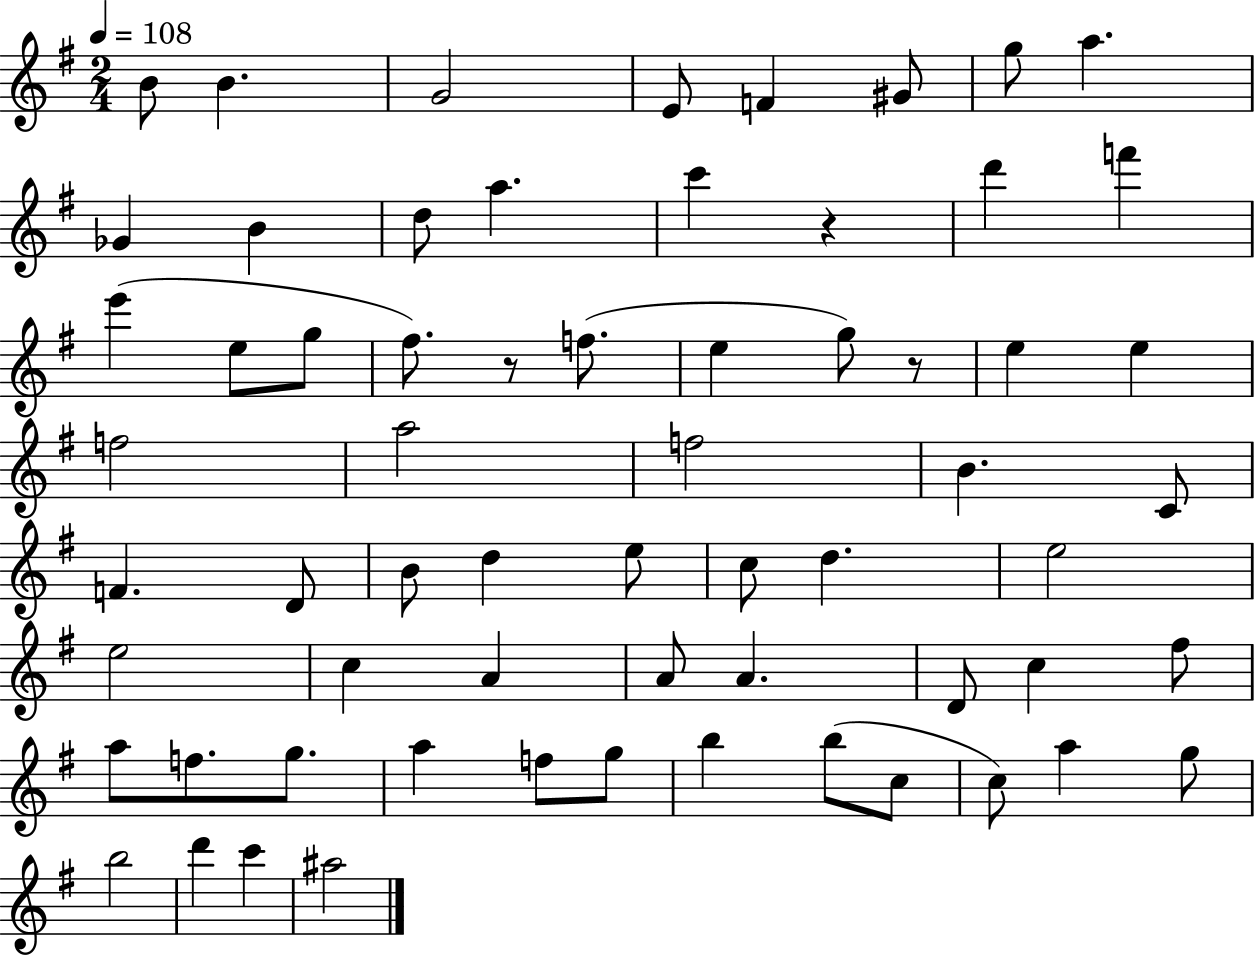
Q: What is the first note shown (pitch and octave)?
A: B4